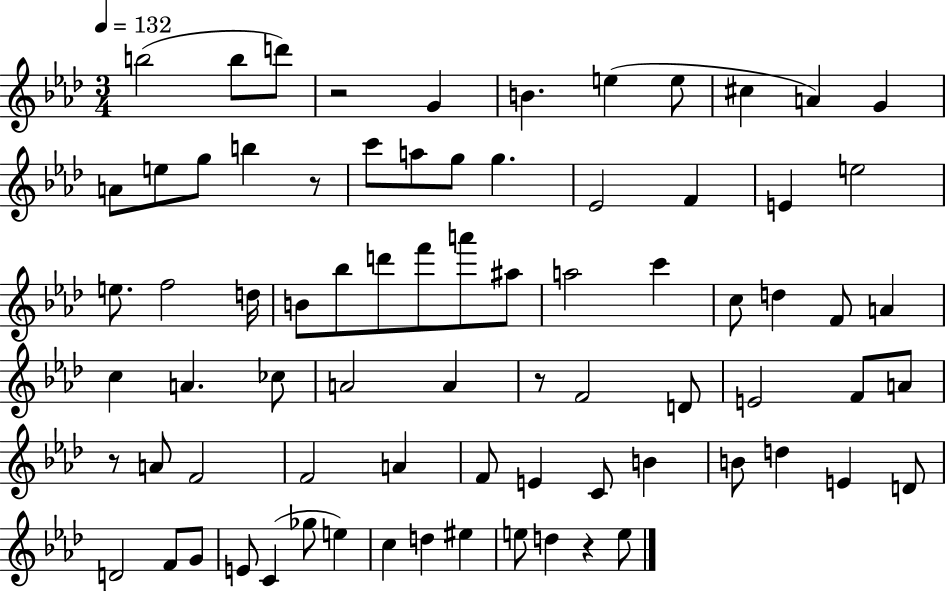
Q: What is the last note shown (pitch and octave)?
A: E5